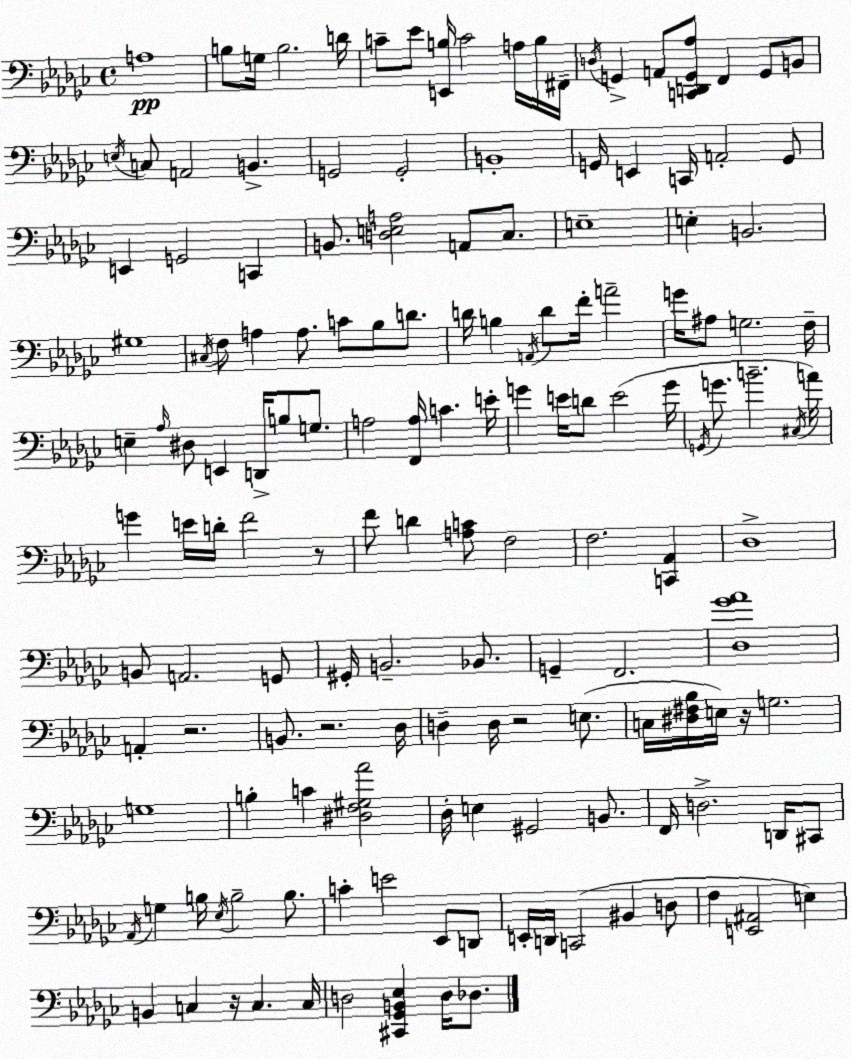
X:1
T:
M:C
L:1/8
K:Ebm clef=bass
!pp!=A,8 | =B, =G,/2 =B,6 =D/2 | !tenuto!=C E [=E,,=B,]/2 =C4 =A,/2 =B,/2 !tenuto!^F,,/2 | {/=D,/2} !accent!=G,,2 =A,, [=C,,=D,,=G,,_A,] F,,2 =G,, =B,, |
{/=E,/2} =C, =A,,4 !accent!=B,,3 | =G,,4 .=G,,4 | .=B,,8 | =G,,/2 =E,,2 =C,,/2 .=A,,4 =G,, |
=E,,2 =G,,4 =C,,2 | =B,,3/2 [=D,=E,=A,]4 =A,, C,3/2 | !tenuto!=E,8 | .=E,2 =B,,6 |
^G,8 | {/^C,/2} F, =A,2 =A,3/2 =C B, =D3/2 | =D/2 =B,2 {/=A,,/2} =D .F/2 !tenuto!=A4 | =G/2 ^A, =G,6 !tenuto!F,/2 |
!tenuto!=E,2 {A,/2} ^D, =E,,2 !accent!=D,,/2 =B, =G,3/2 | =A,4 [F,,=A,]/2 =C3 .=E/2 | =G2 =E/2 =D (=E4 =G/2 | {/=G,,/2} =G3/2 !tenuto!=B6 {/^C,/2} =A/2) |
=G2 =E/2 .=D/2 F4 z | F =D2 [=A,=C] F,4 | F,6 [=C,,A,,]2 | !accent!D,8 |
=B,, =A,,6 =G,, | .^G,,/2 !tenuto!=B,,6 _B,,3/2 | !tenuto!=G,,2 F,,6 | [D,GA]8 |
.=A,,2 z6 | =B,,3/2 z6 D,/2 | !tenuto!=D,2 =D,/2 z4 (=E,3/2 | =C,/2 [^D,^F,B,]/2 =E,/2) z/2 =G,6 |
=G,8 | .=B,2 =C2 [^D,F,^G,A]4 | .D,/2 =E,2 ^G,,4 =B,,3/2 | F,,/2 !accent!=D,6 =D,,/2 ^C,, |
{/A,,/2} =G,2 =B,/2 {/E,/2} !tenuto!=B,4 =B,3/2 | .=C2 =E4 _E,, =D,, | .=E,,/2 =D,,/2 (=C,,4 ^B,,2 =D, | F,2 [=E,,^A,,]4 =E,2) |
=B,,2 =C,2 z/2 =C,3 =C,/2 | =D,4 [^C,,G,,=B,,E,]2 =D,/2 _D,3/2 |]